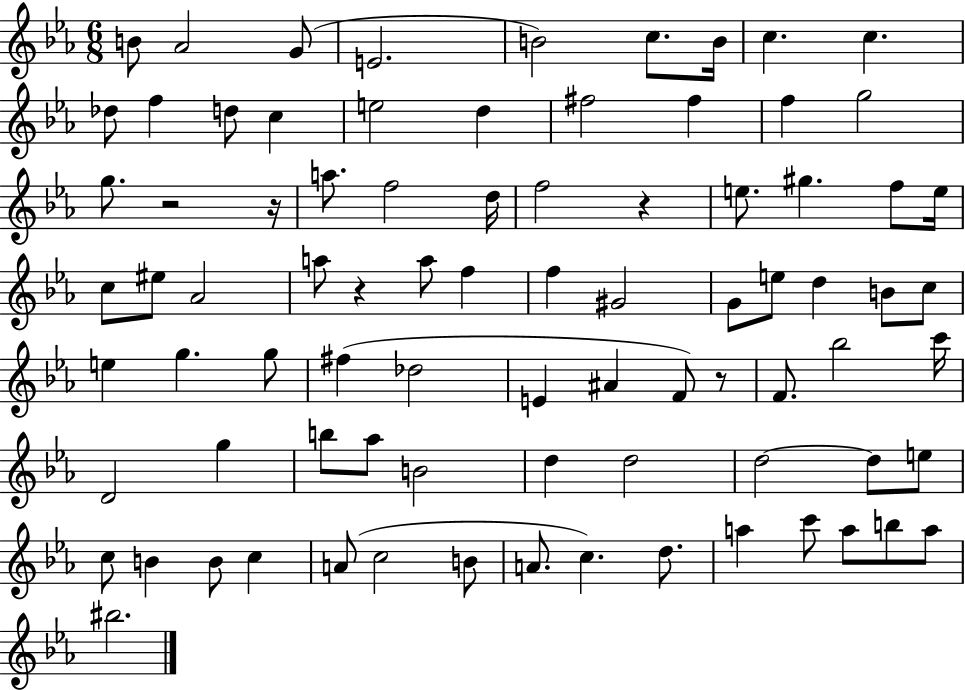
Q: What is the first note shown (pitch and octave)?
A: B4